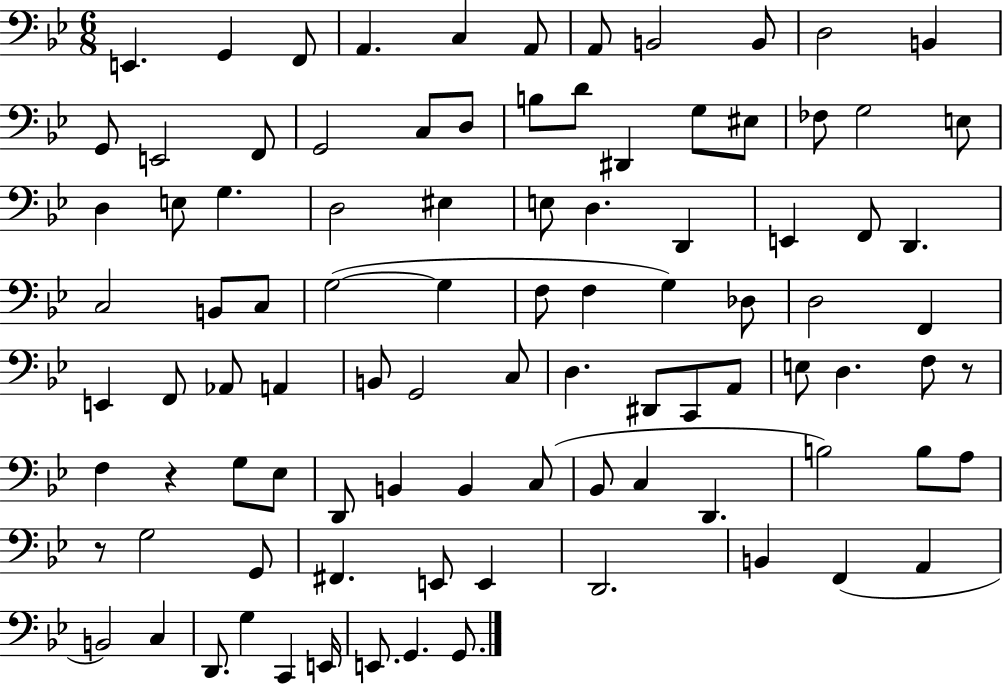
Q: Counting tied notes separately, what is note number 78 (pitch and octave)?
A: E2